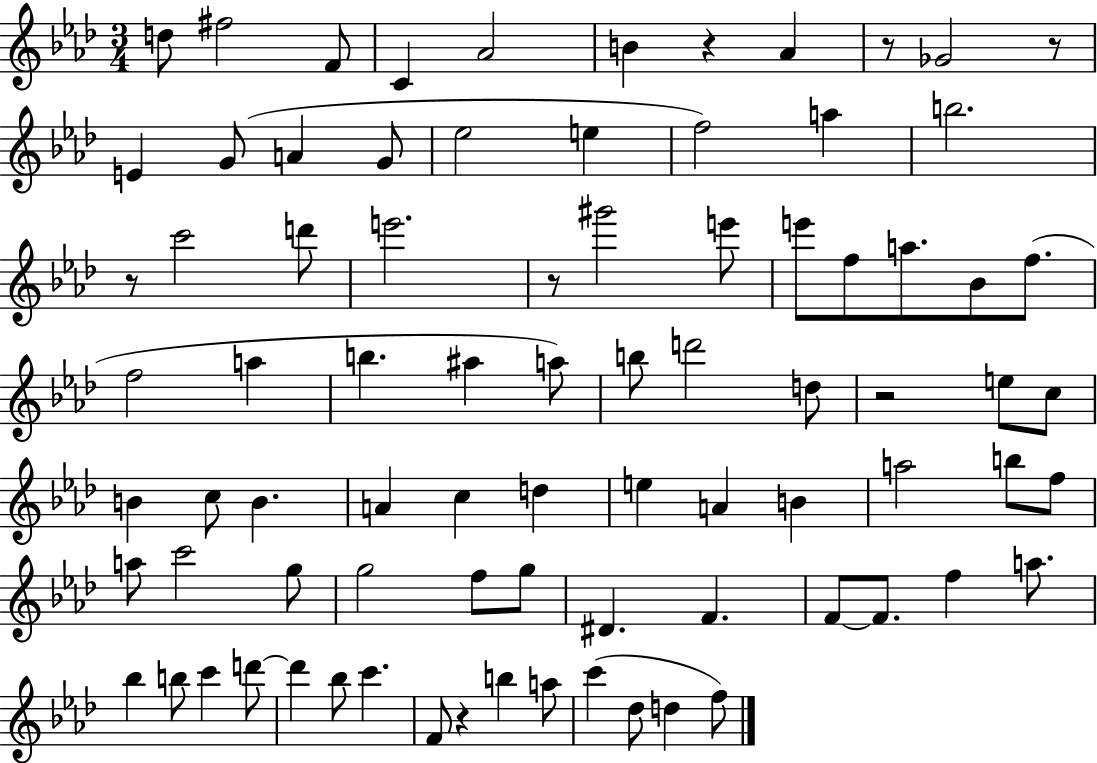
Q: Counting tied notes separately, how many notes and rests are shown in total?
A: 82